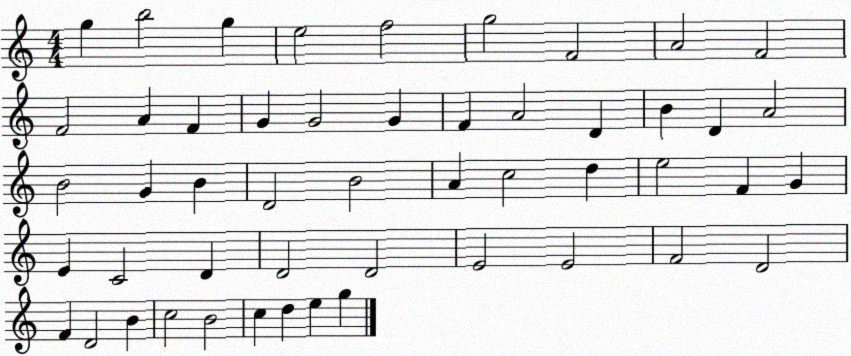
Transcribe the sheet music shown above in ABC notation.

X:1
T:
M:4/4
L:1/8
K:C
g2 b4 g2 | e4 f4 | g4 F4 | A4 F4 |
F4 A2 F2 | G2 G4 G2 | F2 A4 D2 | B2 D2 A4 |
B4 G2 B2 | D4 B4 | A2 c4 d2 | e4 F2 G2 |
E2 C4 D2 | D4 D4 | E4 E4 | F4 D4 |
F2 D4 B2 | c4 B4 | c2 d2 e2 g2 |]